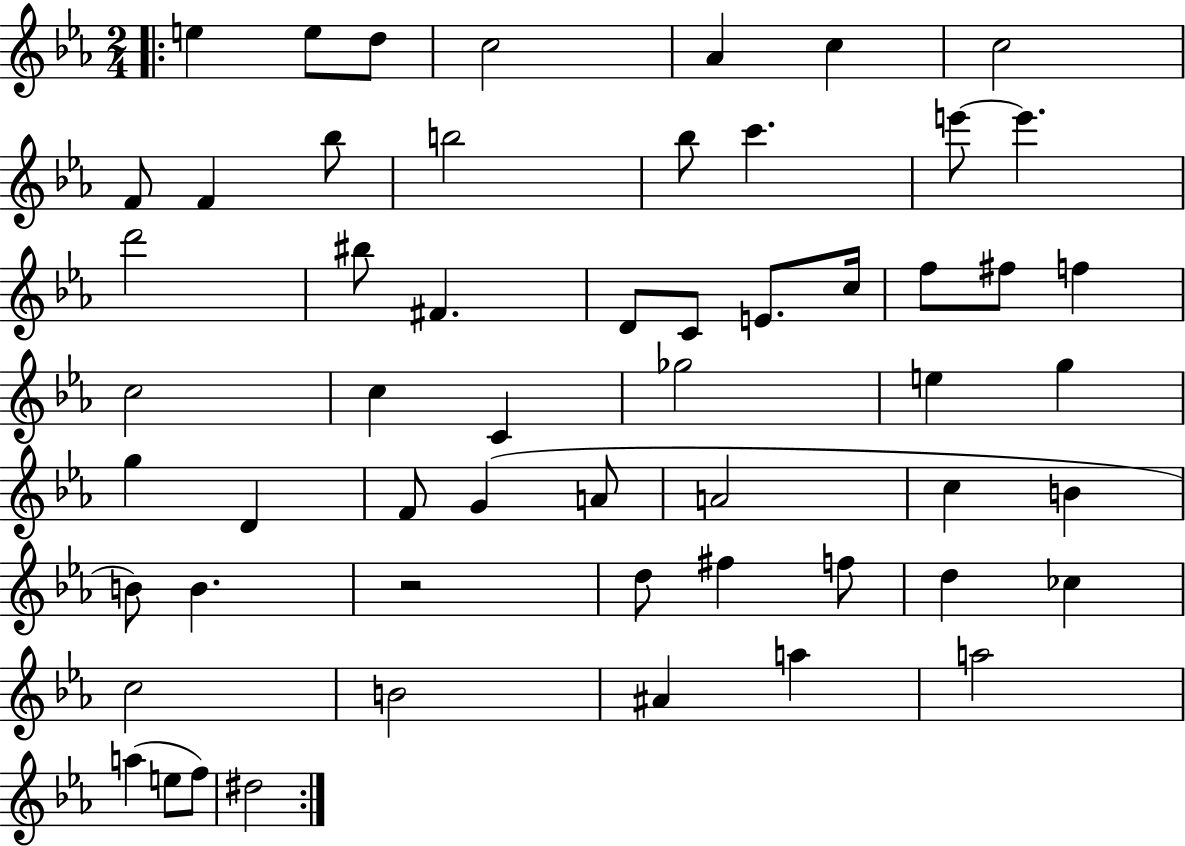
E5/q E5/e D5/e C5/h Ab4/q C5/q C5/h F4/e F4/q Bb5/e B5/h Bb5/e C6/q. E6/e E6/q. D6/h B#5/e F#4/q. D4/e C4/e E4/e. C5/s F5/e F#5/e F5/q C5/h C5/q C4/q Gb5/h E5/q G5/q G5/q D4/q F4/e G4/q A4/e A4/h C5/q B4/q B4/e B4/q. R/h D5/e F#5/q F5/e D5/q Cb5/q C5/h B4/h A#4/q A5/q A5/h A5/q E5/e F5/e D#5/h